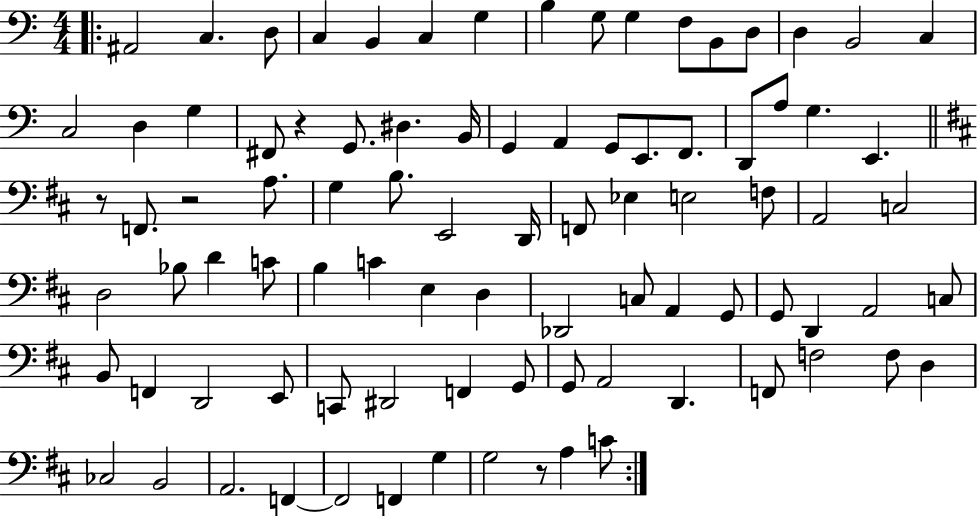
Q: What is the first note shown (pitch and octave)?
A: A#2